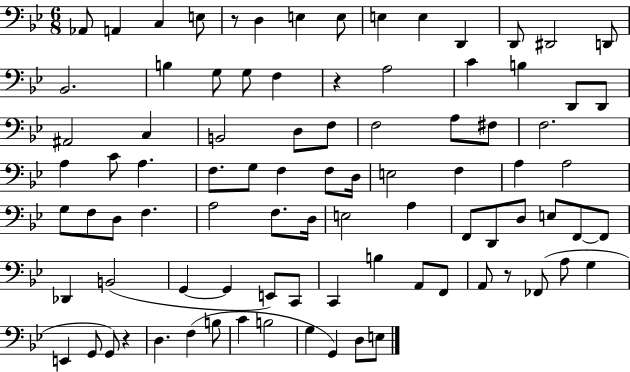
Ab2/e A2/q C3/q E3/e R/e D3/q E3/q E3/e E3/q E3/q D2/q D2/e D#2/h D2/e Bb2/h. B3/q G3/e G3/e F3/q R/q A3/h C4/q B3/q D2/e D2/e A#2/h C3/q B2/h D3/e F3/e F3/h A3/e F#3/e F3/h. A3/q C4/e A3/q. F3/e. G3/e F3/q F3/e D3/s E3/h F3/q A3/q A3/h G3/e F3/e D3/e F3/q. A3/h F3/e. D3/s E3/h A3/q F2/e D2/e D3/e E3/e F2/e F2/e Db2/q B2/h G2/q G2/q E2/e C2/e C2/q B3/q A2/e F2/e A2/e R/e Fb2/e A3/e G3/q E2/q G2/e G2/e R/q D3/q. F3/q B3/e C4/q B3/h G3/q G2/q D3/e E3/e